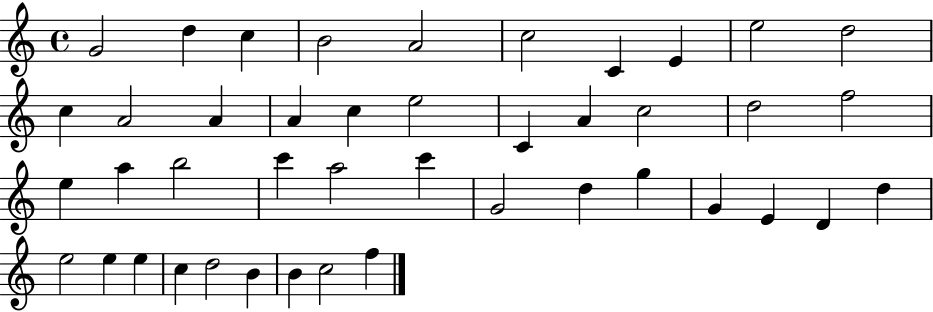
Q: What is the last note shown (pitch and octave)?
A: F5